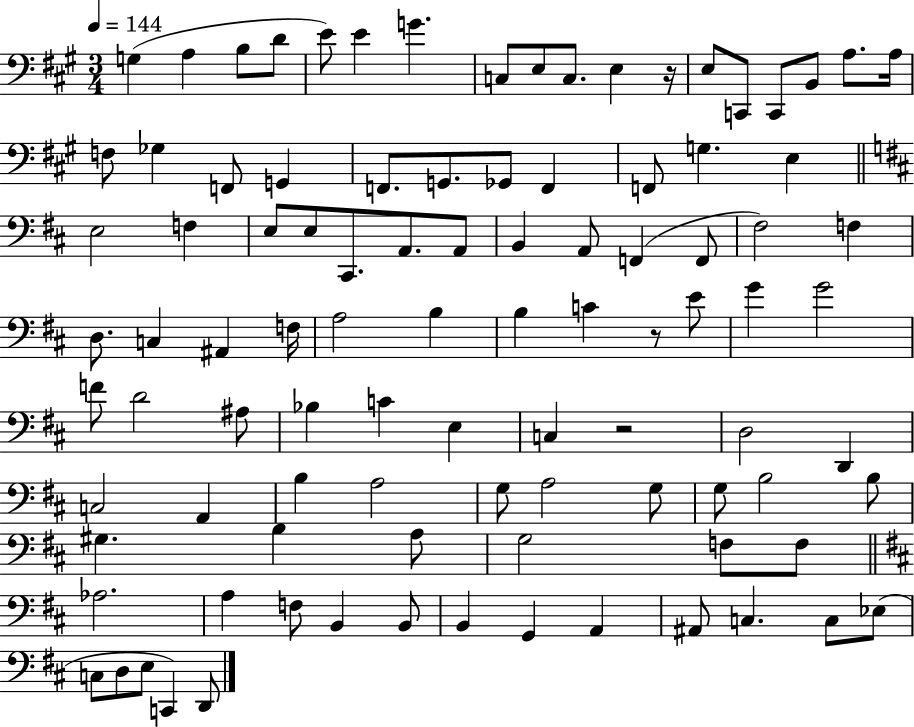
G3/q A3/q B3/e D4/e E4/e E4/q G4/q. C3/e E3/e C3/e. E3/q R/s E3/e C2/e C2/e B2/e A3/e. A3/s F3/e Gb3/q F2/e G2/q F2/e. G2/e. Gb2/e F2/q F2/e G3/q. E3/q E3/h F3/q E3/e E3/e C#2/e. A2/e. A2/e B2/q A2/e F2/q F2/e F#3/h F3/q D3/e. C3/q A#2/q F3/s A3/h B3/q B3/q C4/q R/e E4/e G4/q G4/h F4/e D4/h A#3/e Bb3/q C4/q E3/q C3/q R/h D3/h D2/q C3/h A2/q B3/q A3/h G3/e A3/h G3/e G3/e B3/h B3/e G#3/q. B3/q A3/e G3/h F3/e F3/e Ab3/h. A3/q F3/e B2/q B2/e B2/q G2/q A2/q A#2/e C3/q. C3/e Eb3/e C3/e D3/e E3/e C2/q D2/e